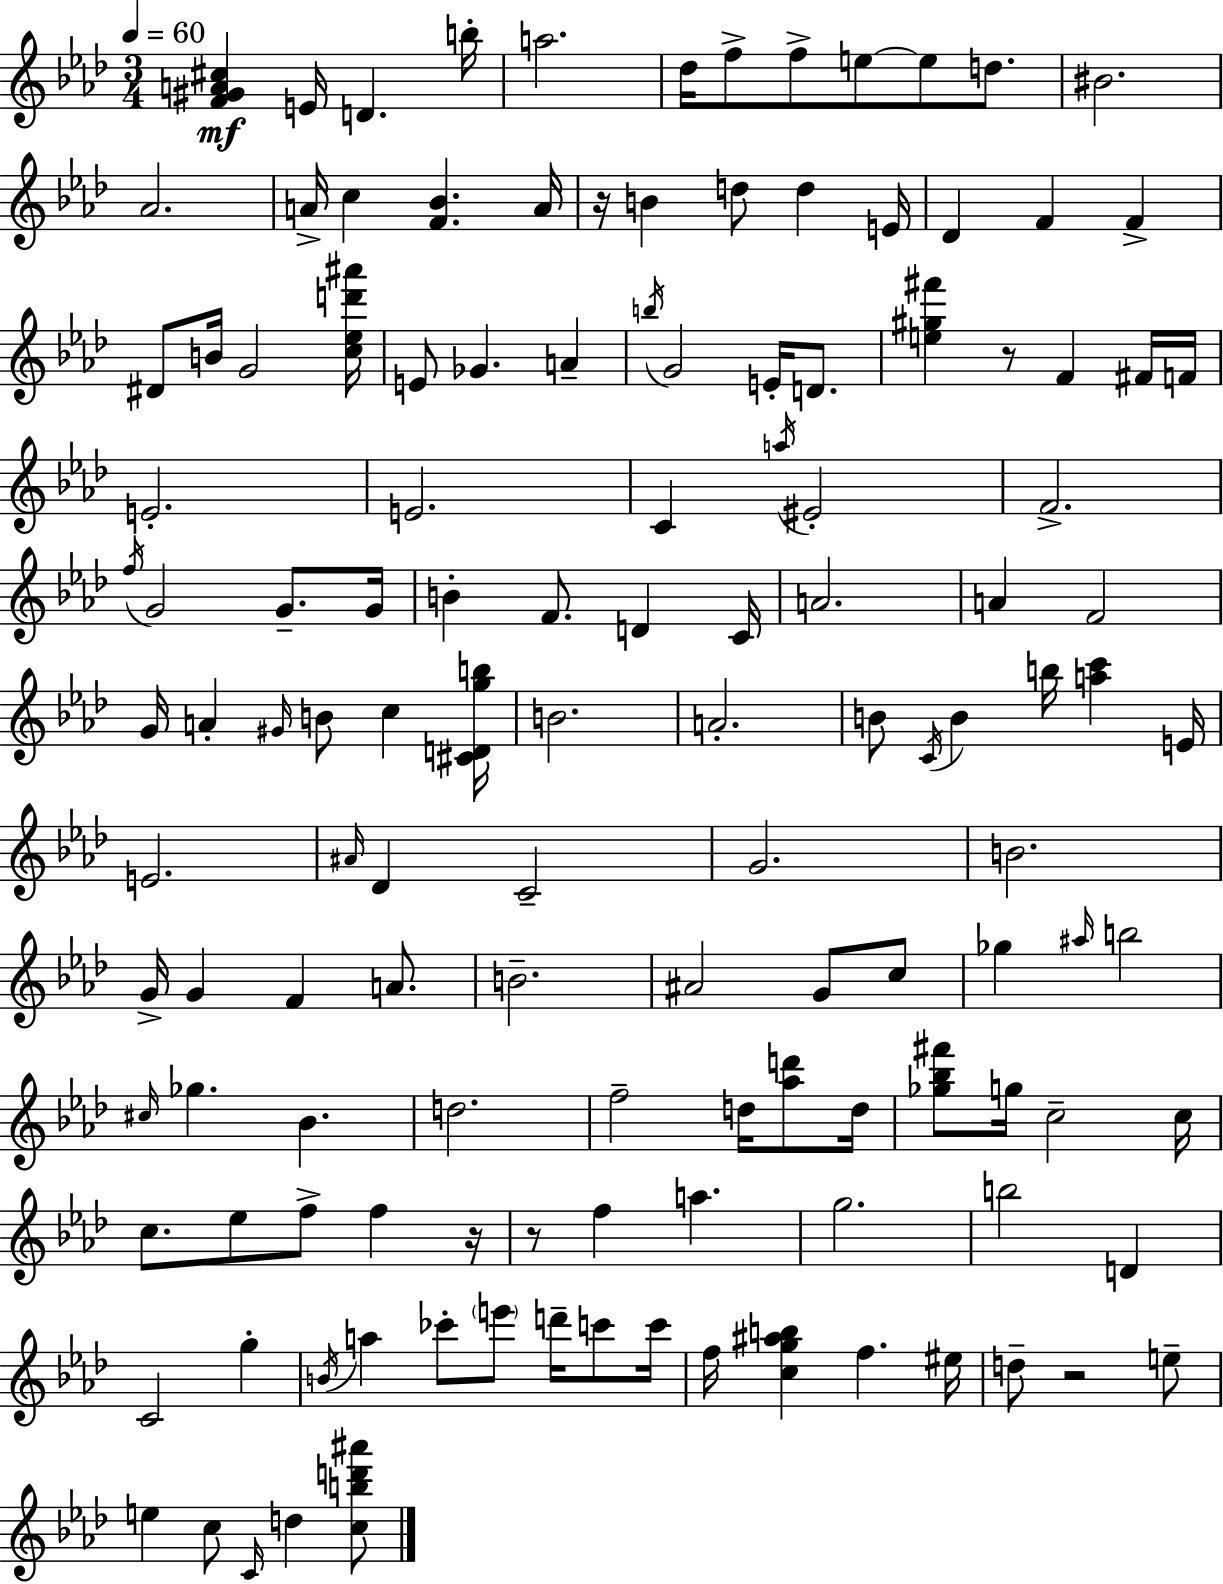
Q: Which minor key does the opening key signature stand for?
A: F minor